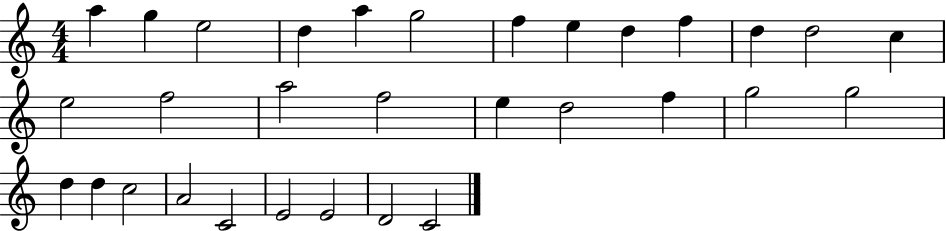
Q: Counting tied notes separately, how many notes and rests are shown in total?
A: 31